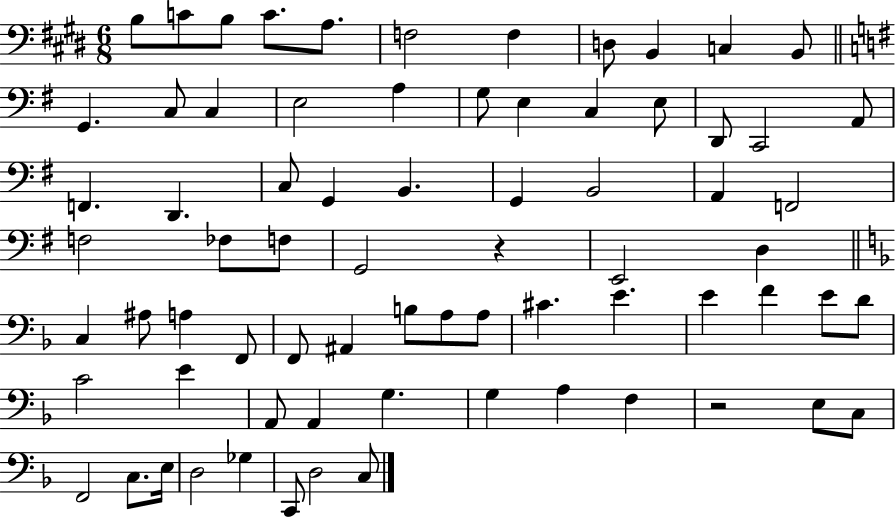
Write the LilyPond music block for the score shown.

{
  \clef bass
  \numericTimeSignature
  \time 6/8
  \key e \major
  b8 c'8 b8 c'8. a8. | f2 f4 | d8 b,4 c4 b,8 | \bar "||" \break \key g \major g,4. c8 c4 | e2 a4 | g8 e4 c4 e8 | d,8 c,2 a,8 | \break f,4. d,4. | c8 g,4 b,4. | g,4 b,2 | a,4 f,2 | \break f2 fes8 f8 | g,2 r4 | e,2 d4 | \bar "||" \break \key f \major c4 ais8 a4 f,8 | f,8 ais,4 b8 a8 a8 | cis'4. e'4. | e'4 f'4 e'8 d'8 | \break c'2 e'4 | a,8 a,4 g4. | g4 a4 f4 | r2 e8 c8 | \break f,2 c8. e16 | d2 ges4 | c,8 d2 c8 | \bar "|."
}